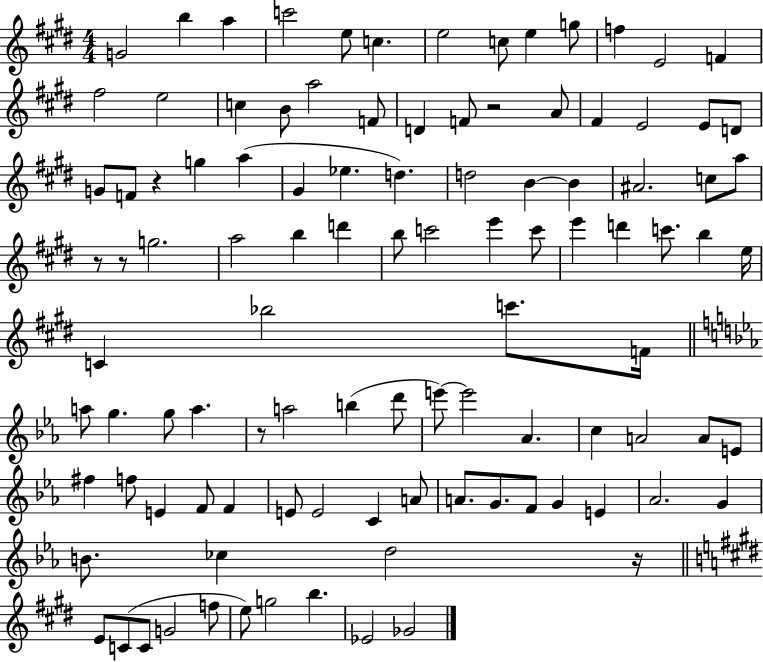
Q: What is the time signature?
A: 4/4